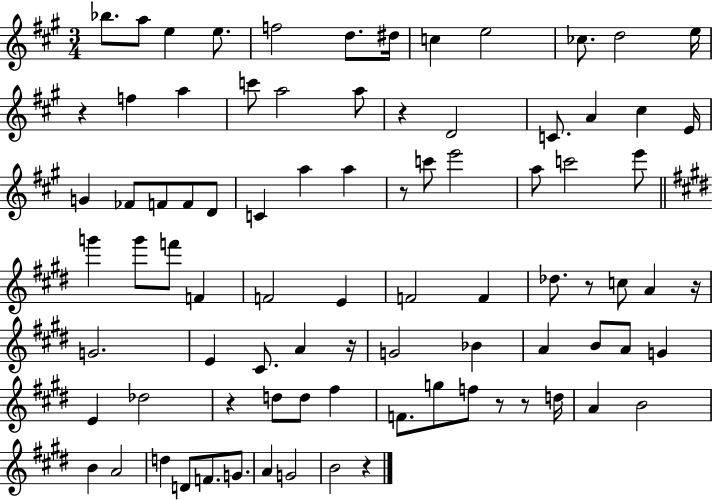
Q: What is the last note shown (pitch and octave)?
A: B4